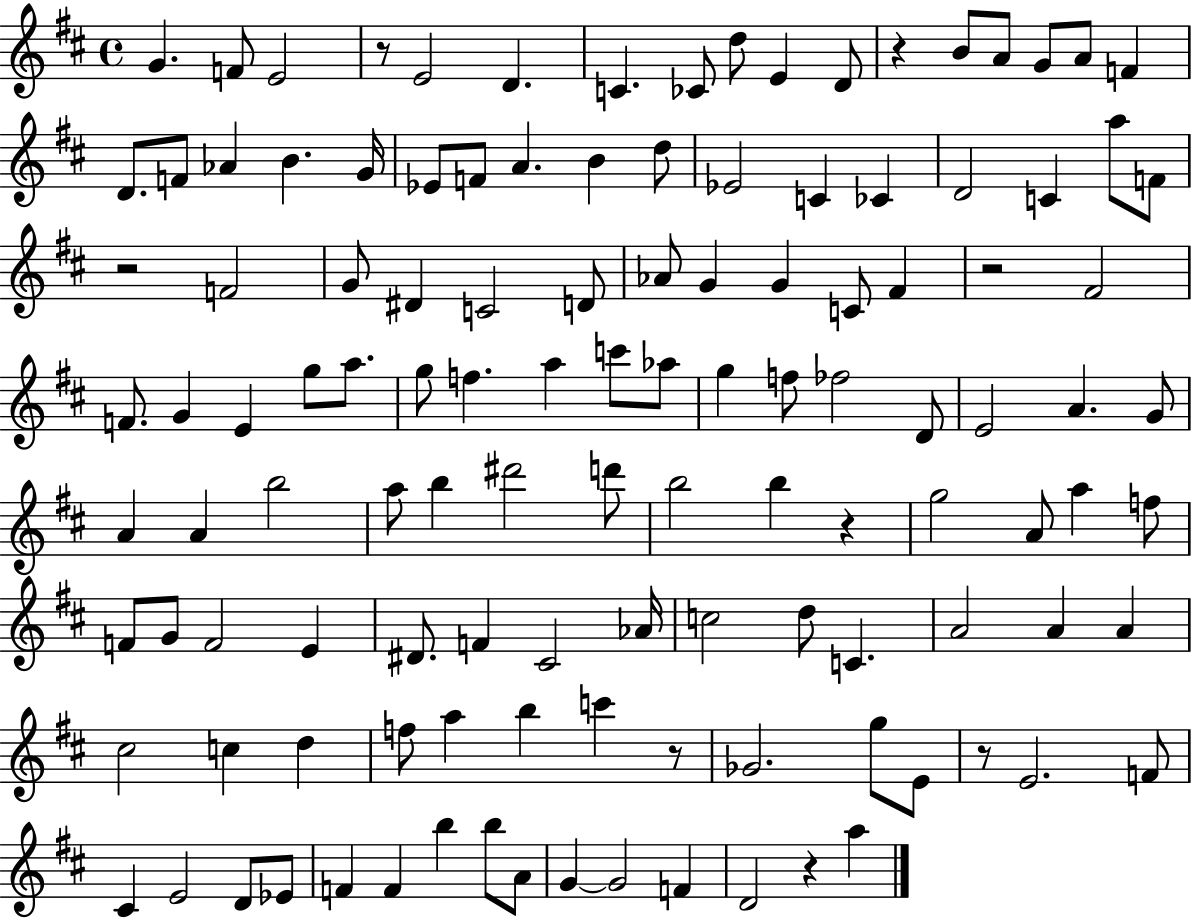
{
  \clef treble
  \time 4/4
  \defaultTimeSignature
  \key d \major
  g'4. f'8 e'2 | r8 e'2 d'4. | c'4. ces'8 d''8 e'4 d'8 | r4 b'8 a'8 g'8 a'8 f'4 | \break d'8. f'8 aes'4 b'4. g'16 | ees'8 f'8 a'4. b'4 d''8 | ees'2 c'4 ces'4 | d'2 c'4 a''8 f'8 | \break r2 f'2 | g'8 dis'4 c'2 d'8 | aes'8 g'4 g'4 c'8 fis'4 | r2 fis'2 | \break f'8. g'4 e'4 g''8 a''8. | g''8 f''4. a''4 c'''8 aes''8 | g''4 f''8 fes''2 d'8 | e'2 a'4. g'8 | \break a'4 a'4 b''2 | a''8 b''4 dis'''2 d'''8 | b''2 b''4 r4 | g''2 a'8 a''4 f''8 | \break f'8 g'8 f'2 e'4 | dis'8. f'4 cis'2 aes'16 | c''2 d''8 c'4. | a'2 a'4 a'4 | \break cis''2 c''4 d''4 | f''8 a''4 b''4 c'''4 r8 | ges'2. g''8 e'8 | r8 e'2. f'8 | \break cis'4 e'2 d'8 ees'8 | f'4 f'4 b''4 b''8 a'8 | g'4~ g'2 f'4 | d'2 r4 a''4 | \break \bar "|."
}